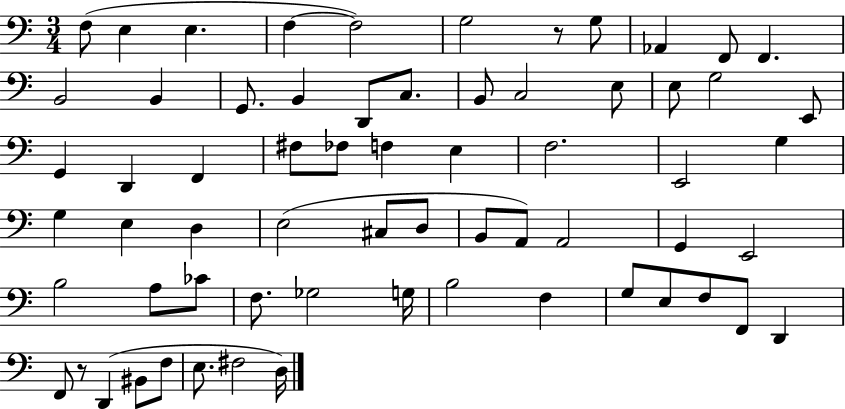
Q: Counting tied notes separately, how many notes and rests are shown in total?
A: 65